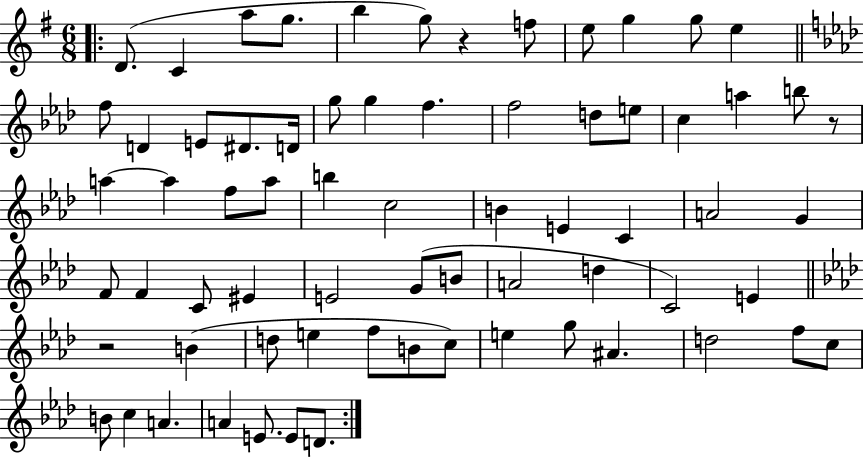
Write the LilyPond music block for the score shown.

{
  \clef treble
  \numericTimeSignature
  \time 6/8
  \key g \major
  \repeat volta 2 { \bar ".|:" d'8.( c'4 a''8 g''8. | b''4 g''8) r4 f''8 | e''8 g''4 g''8 e''4 | \bar "||" \break \key aes \major f''8 d'4 e'8 dis'8. d'16 | g''8 g''4 f''4. | f''2 d''8 e''8 | c''4 a''4 b''8 r8 | \break a''4~ a''4 f''8 a''8 | b''4 c''2 | b'4 e'4 c'4 | a'2 g'4 | \break f'8 f'4 c'8 eis'4 | e'2 g'8( b'8 | a'2 d''4 | c'2) e'4 | \break \bar "||" \break \key aes \major r2 b'4( | d''8 e''4 f''8 b'8 c''8) | e''4 g''8 ais'4. | d''2 f''8 c''8 | \break b'8 c''4 a'4. | a'4 e'8. e'8 d'8. | }
}